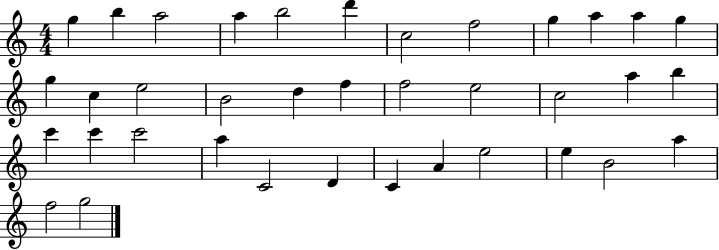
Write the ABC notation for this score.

X:1
T:
M:4/4
L:1/8
K:C
g2 b2 a4 | a2 b4 d'2 | c4 f4 | g2 a2 a2 g2 |
g2 c2 e4 | B4 d2 f2 | f4 e4 | c4 a2 b2 |
c'2 c'2 c'4 | a2 C4 D2 | C2 A2 e4 | e2 B4 a2 |
f4 g4 |]